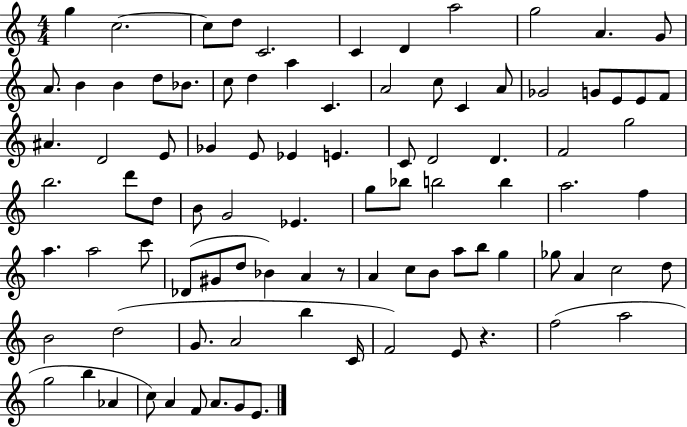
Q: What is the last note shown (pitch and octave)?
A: E4